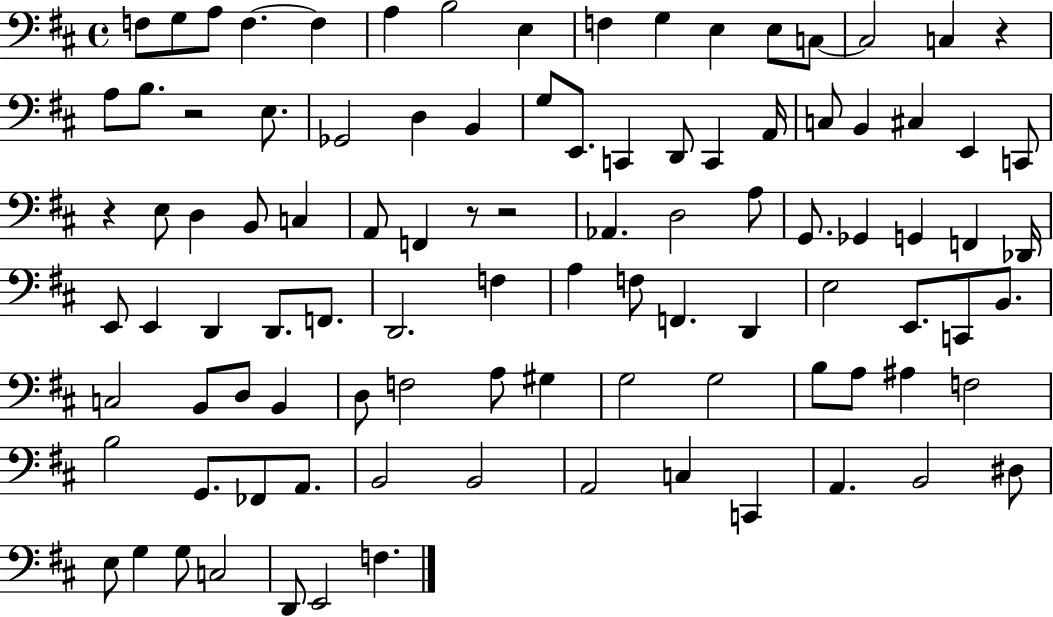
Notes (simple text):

F3/e G3/e A3/e F3/q. F3/q A3/q B3/h E3/q F3/q G3/q E3/q E3/e C3/e C3/h C3/q R/q A3/e B3/e. R/h E3/e. Gb2/h D3/q B2/q G3/e E2/e. C2/q D2/e C2/q A2/s C3/e B2/q C#3/q E2/q C2/e R/q E3/e D3/q B2/e C3/q A2/e F2/q R/e R/h Ab2/q. D3/h A3/e G2/e. Gb2/q G2/q F2/q Db2/s E2/e E2/q D2/q D2/e. F2/e. D2/h. F3/q A3/q F3/e F2/q. D2/q E3/h E2/e. C2/e B2/e. C3/h B2/e D3/e B2/q D3/e F3/h A3/e G#3/q G3/h G3/h B3/e A3/e A#3/q F3/h B3/h G2/e. Fb2/e A2/e. B2/h B2/h A2/h C3/q C2/q A2/q. B2/h D#3/e E3/e G3/q G3/e C3/h D2/e E2/h F3/q.